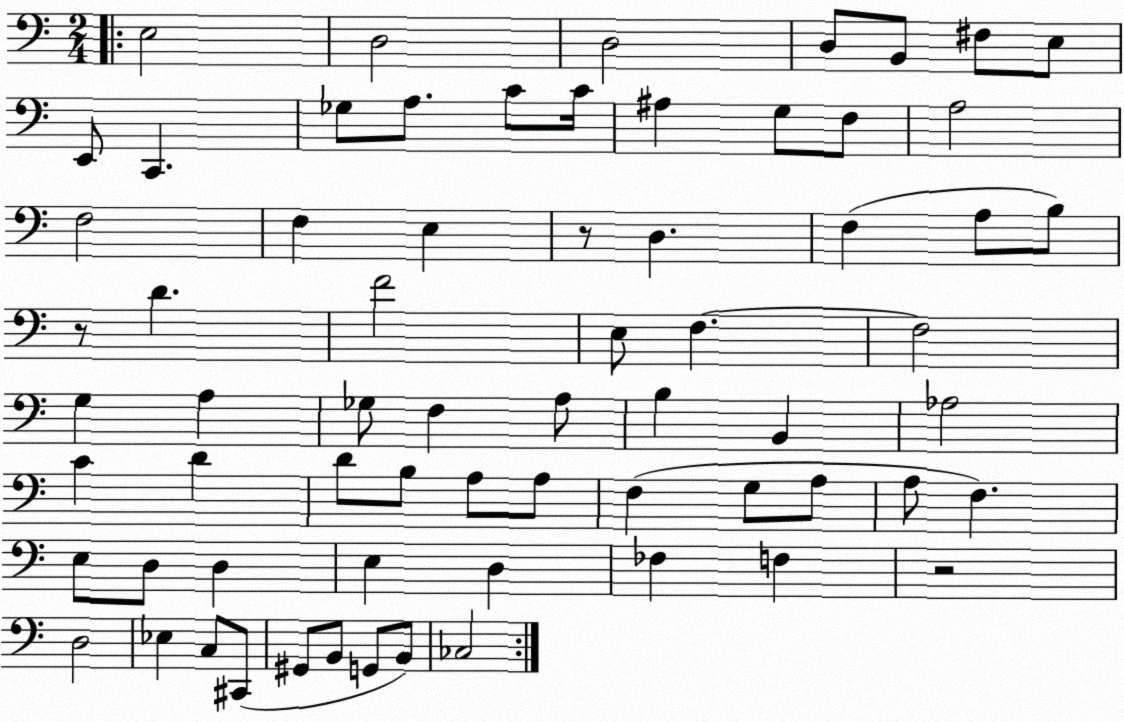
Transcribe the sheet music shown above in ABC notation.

X:1
T:
M:2/4
L:1/8
K:C clef=bass
|: E,4 | D,4 | D,4 | D, B,, ^F, E, |
E,, C,,3 | _G, A,3/2 C C/2 | ^A,2 G, F, | A,4 |
F,4 | F,2 E,2 | z D,3 | (F,2 A, B,) |
z D3 | F4 | E, F,3- | F,4 |
G,2 A,2 | _G, F,2 A, | B,2 B,,2 | _A,4 |
C2 D2 | D B, A, A, | (F,2 G, A, | A, F,3) |
E, D, D,2 | E,2 D,2 | _F,2 =F,2 | z4 |
D,4 | _E,2 C, (^C,, | ^G,, B,, =G,, B,,) | _C,4 :|